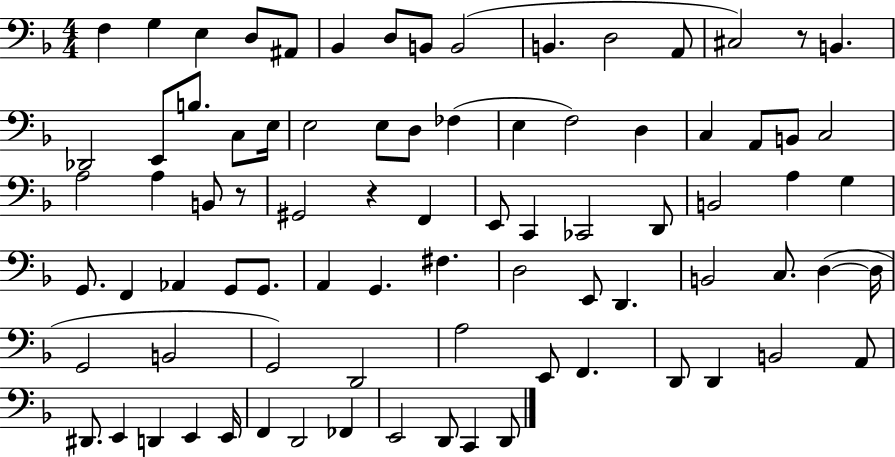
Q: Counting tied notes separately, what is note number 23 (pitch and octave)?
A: Fb3